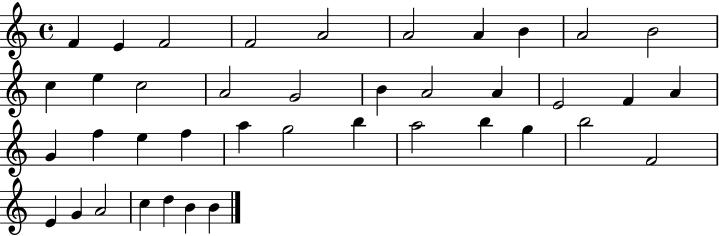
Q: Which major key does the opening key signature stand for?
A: C major